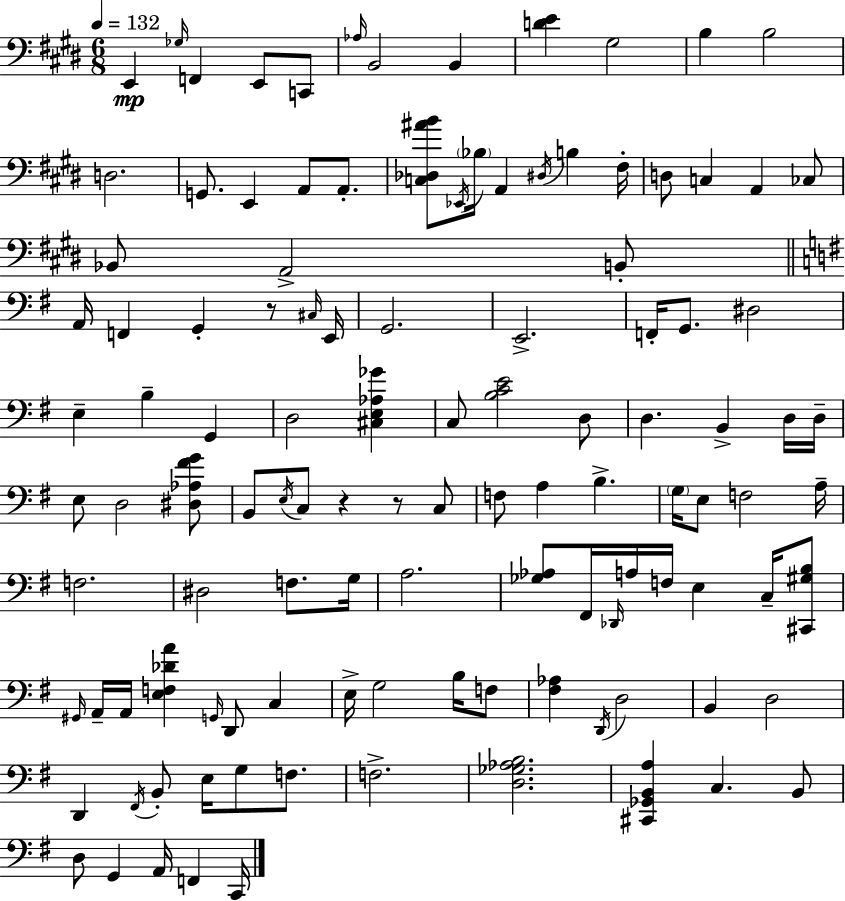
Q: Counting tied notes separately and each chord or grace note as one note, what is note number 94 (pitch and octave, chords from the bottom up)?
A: D3